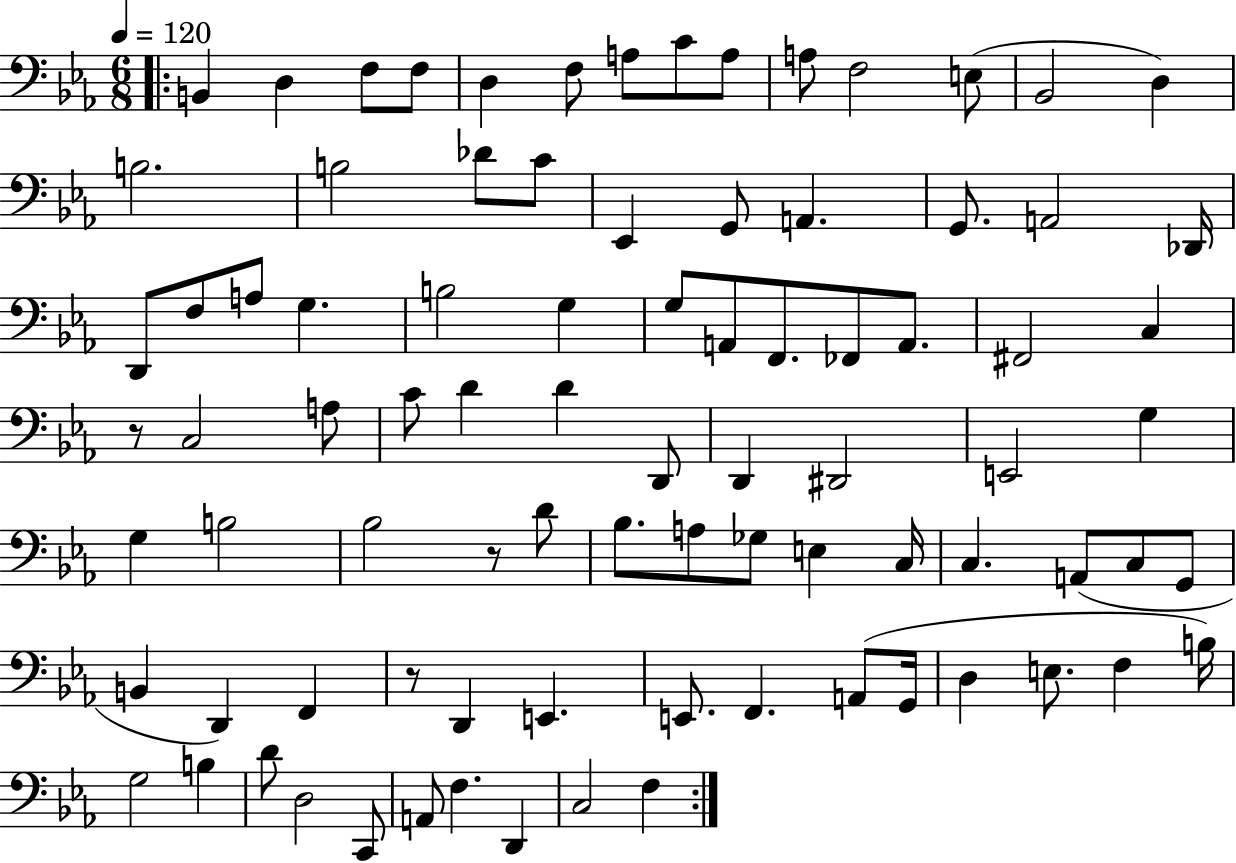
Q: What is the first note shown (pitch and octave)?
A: B2